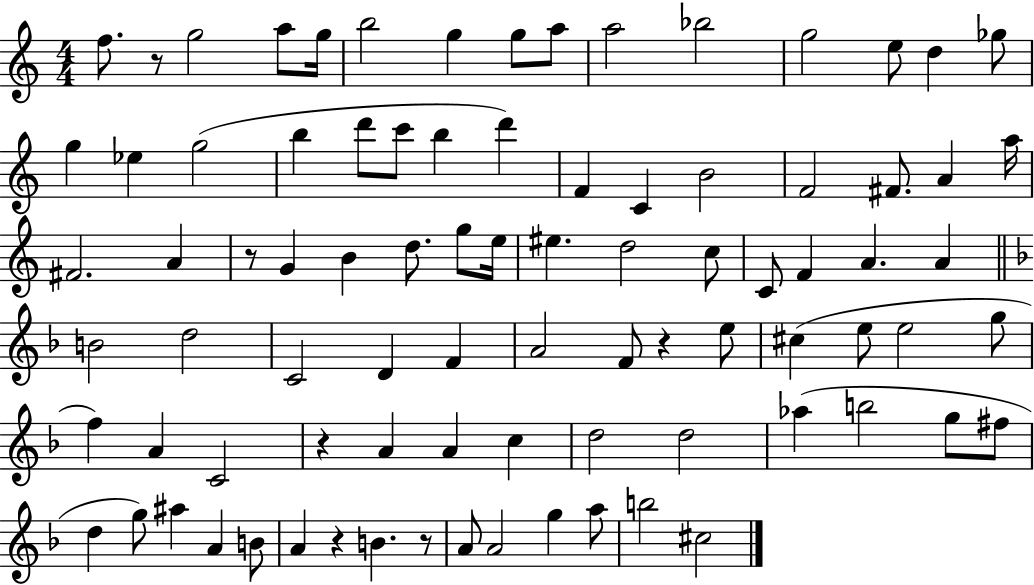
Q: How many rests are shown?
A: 6